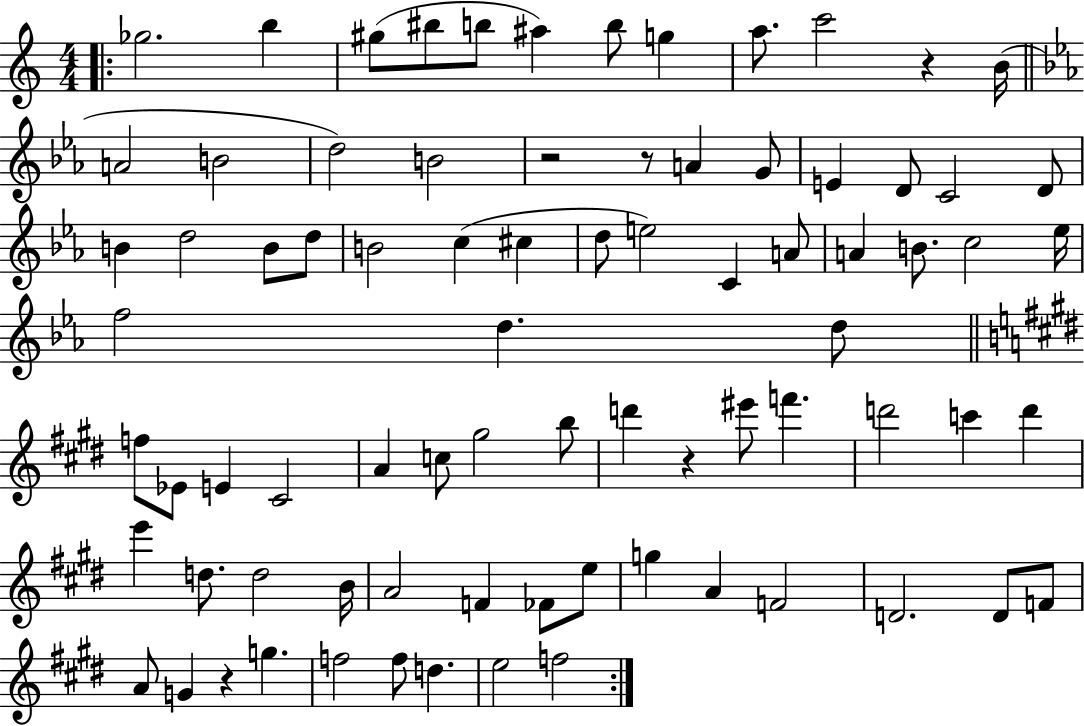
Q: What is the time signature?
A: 4/4